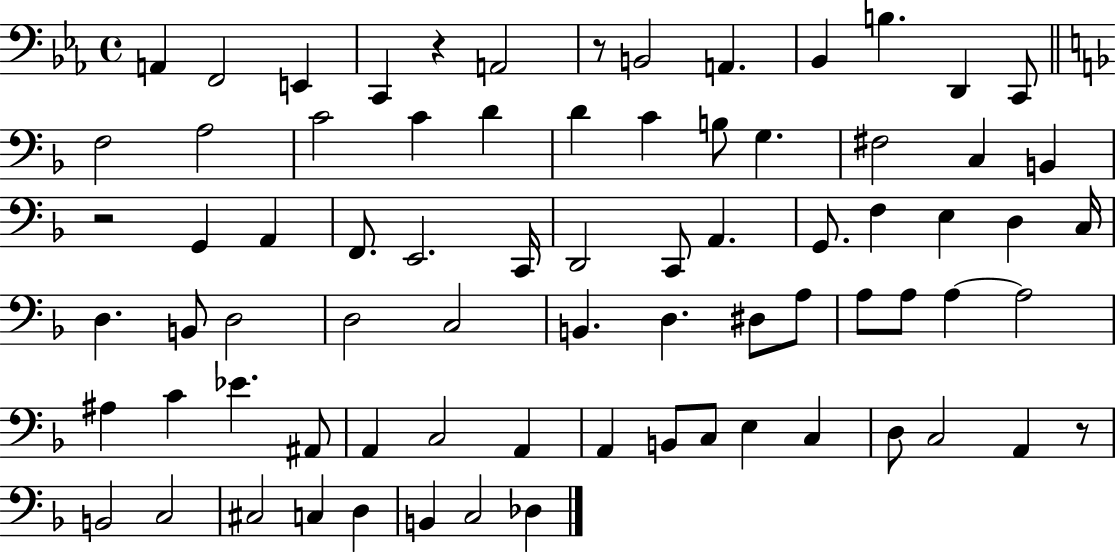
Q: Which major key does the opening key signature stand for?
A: Eb major